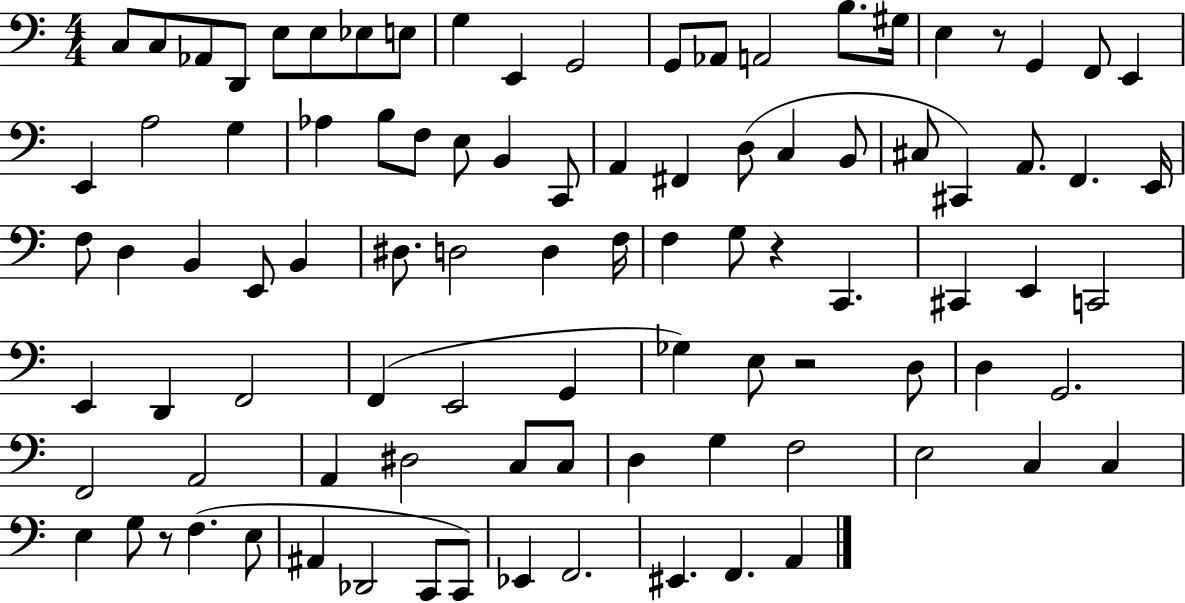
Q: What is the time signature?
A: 4/4